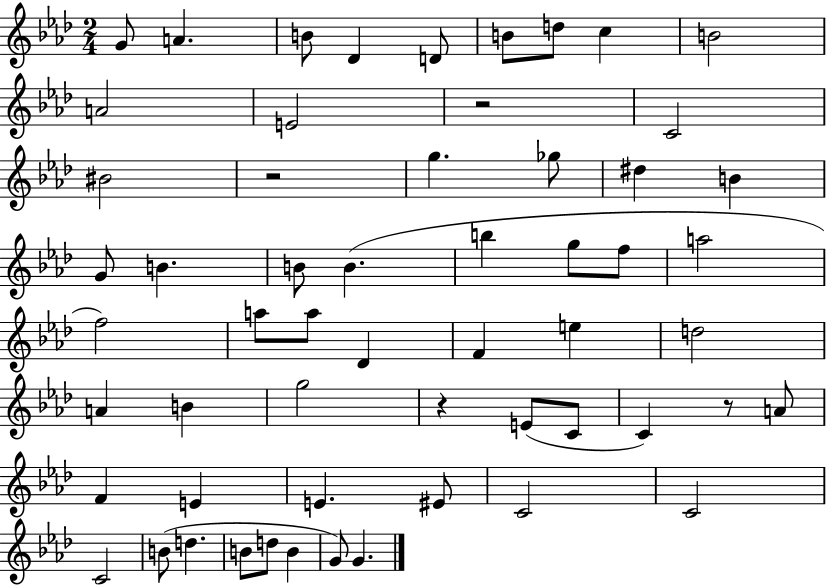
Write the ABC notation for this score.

X:1
T:
M:2/4
L:1/8
K:Ab
G =A3 | =B D2 =D | =B =d c2 | =B4 |
=A4 | =E4 | z4 | C4 |
^B4 | z4 | g3 _g | ^d2 =B2 |
G =B3 | =B (=B3 | =b2 g f | =a4 |
f4) | =a =a D2 | F2 =e2 | =d4 |
=A2 =B2 | g4 | z2 (=E C | C2) z =A |
F2 =E2 | =E3 ^E | C4 | C4 |
C4 | (=B =d3 | =B =d =B2 | G) G3 |]